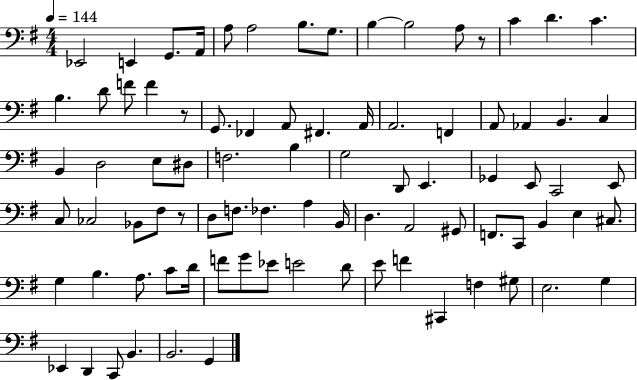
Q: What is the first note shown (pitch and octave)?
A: Eb2